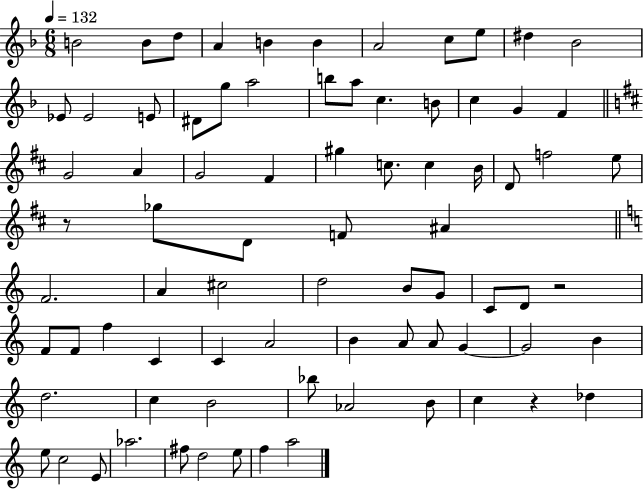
{
  \clef treble
  \numericTimeSignature
  \time 6/8
  \key f \major
  \tempo 4 = 132
  b'2 b'8 d''8 | a'4 b'4 b'4 | a'2 c''8 e''8 | dis''4 bes'2 | \break ees'8 ees'2 e'8 | dis'8 g''8 a''2 | b''8 a''8 c''4. b'8 | c''4 g'4 f'4 | \break \bar "||" \break \key d \major g'2 a'4 | g'2 fis'4 | gis''4 c''8. c''4 b'16 | d'8 f''2 e''8 | \break r8 ges''8 d'8 f'8 ais'4 | \bar "||" \break \key c \major f'2. | a'4 cis''2 | d''2 b'8 g'8 | c'8 d'8 r2 | \break f'8 f'8 f''4 c'4 | c'4 a'2 | b'4 a'8 a'8 g'4~ | g'2 b'4 | \break d''2. | c''4 b'2 | bes''8 aes'2 b'8 | c''4 r4 des''4 | \break e''8 c''2 e'8 | aes''2. | fis''8 d''2 e''8 | f''4 a''2 | \break \bar "|."
}